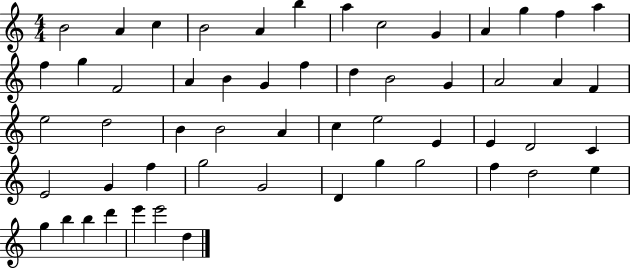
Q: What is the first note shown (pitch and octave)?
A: B4